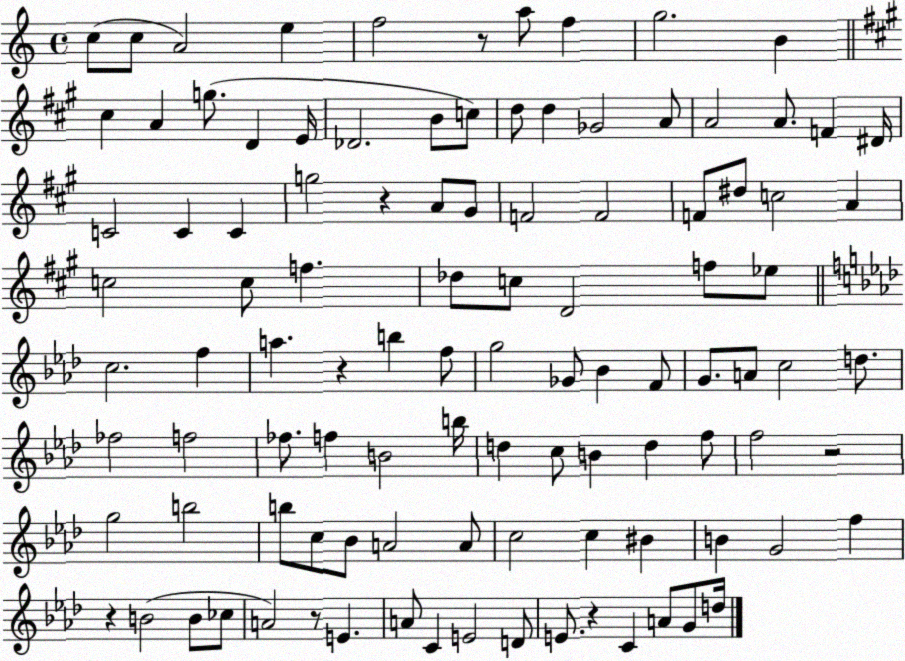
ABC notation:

X:1
T:
M:C
L:1/8
K:C
(c c A4) e2 | f4 z a f2 | g6 B2 ||
K:A
c2 A2 (=g3/2 D2 E/2 | _D6 B =c) | d d2 _G4 A | A4 A3/2 =F2 ^D/2 |
=C4 =C2 =C2 | =g4 z2 A ^G | =F4 =F4 | =F ^d =c4 A2 |
=c4 =c =f3 | _d =c =D4 =f _e ||
K:Ab
c6 f2 | =a3 z2 =b2 f | g4 _G B2 F | G3/2 =A c4 =d3/2 |
_f4 =f4 | _f3/2 =f2 =B4 =b/2 | =d2 c =B2 =d2 f | f4 z4 |
g4 =b4 | =b c _B =A4 =A | c4 c2 ^B2 | =B2 G4 f2 |
z2 (=B4 =B _c | =A4) z =E3 | =A C2 =E4 =D | =E3/2 z2 C2 =A G =d/2 |]